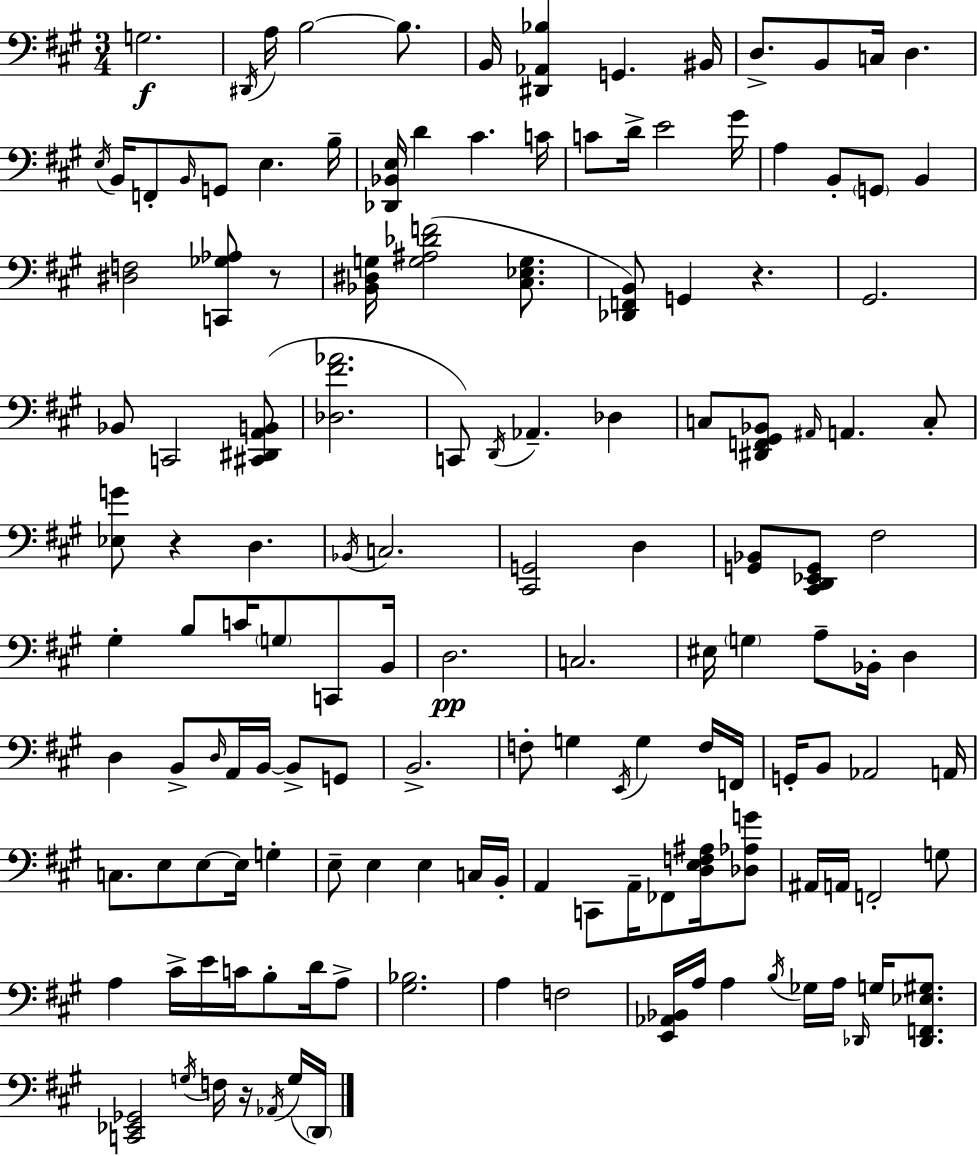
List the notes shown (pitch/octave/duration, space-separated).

G3/h. {D#2/s} A3/s B3/h B3/e. B2/s [D#2,Ab2,Bb3]/q G2/q. B#2/s D3/e. B2/e C3/s D3/q. {E3/s} B2/s F2/e {B2/s} G2/e E3/q. B3/s [Db2,Bb2,E3]/s D4/q C#4/q. C4/s C4/e D4/s E4/h G#4/s A3/q B2/e G2/e B2/q [D#3,F3]/h [C2,Gb3,Ab3]/e R/e [Bb2,D#3,G3]/s [G3,A#3,Db4,F4]/h [C#3,Eb3,G3]/e. [Db2,F2,B2]/e G2/q R/q. G#2/h. Bb2/e C2/h [C#2,D#2,A2,B2]/e [Db3,F#4,Ab4]/h. C2/e {D2/s} Ab2/q. Db3/q C3/e [D#2,F2,G#2,Bb2]/e {A#2/s} A2/q. C3/e [Eb3,G4]/e R/q D3/q. {Bb2/s} C3/h. [C#2,G2]/h D3/q [G2,Bb2]/e [C#2,D2,Eb2,G2]/e F#3/h G#3/q B3/e C4/s G3/e C2/e B2/s D3/h. C3/h. E#3/s G3/q A3/e Bb2/s D3/q D3/q B2/e {D3/s} A2/s B2/s B2/e G2/e B2/h. F3/e G3/q {E2/s} G3/q F3/s F2/s G2/s B2/e Ab2/h A2/s C3/e. E3/e E3/e E3/s G3/q E3/e E3/q E3/q C3/s B2/s A2/q C2/e A2/s Fb2/e [D3,E3,F3,A#3]/s [Db3,Ab3,G4]/e A#2/s A2/s F2/h G3/e A3/q C#4/s E4/s C4/s B3/e D4/s A3/e [G#3,Bb3]/h. A3/q F3/h [E2,Ab2,Bb2]/s A3/s A3/q {B3/s} Gb3/s A3/s {Db2/s} G3/s [Db2,F2,Eb3,G#3]/e. [C2,Eb2,Gb2]/h {G3/s} F3/s R/s {Ab2/s} G3/s D2/s